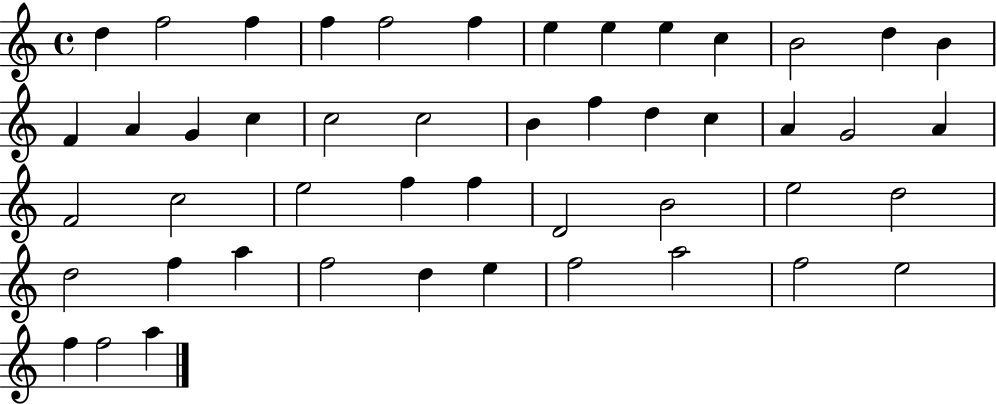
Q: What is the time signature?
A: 4/4